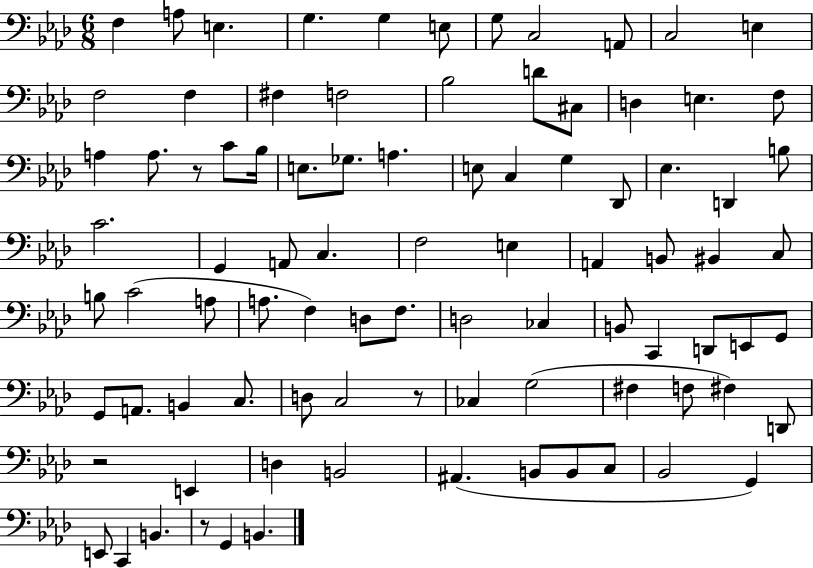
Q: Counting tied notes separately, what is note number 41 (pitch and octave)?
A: E3